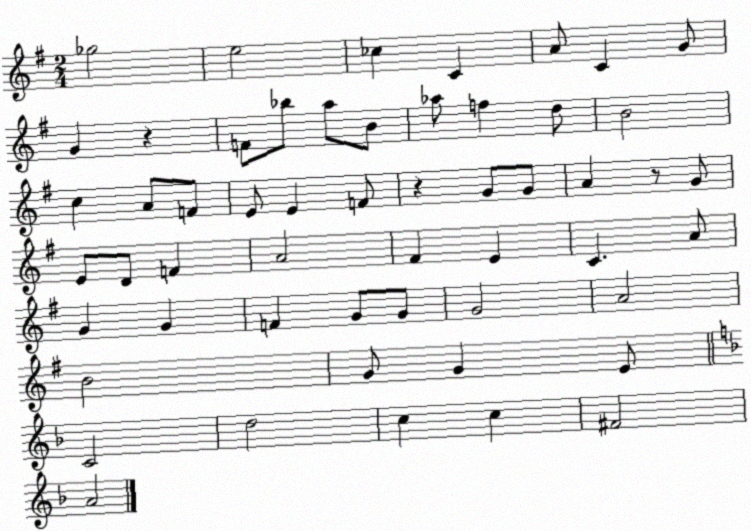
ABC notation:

X:1
T:
M:2/4
L:1/8
K:G
_g4 | e4 | _c2 =C2 | A C2 G |
G2 z2 | =F _b a =B | _a =f2 d | B4 |
c2 A =F | E E2 =F | z2 G G | A2 z G |
E D =F2 | A4 | F2 E2 | C3 A |
G2 G2 | =F2 G G | G4 | A4 |
B4 | G G2 E ||
K:Dm
C4 | d4 | c2 c2 | ^F4 |
A4 |]